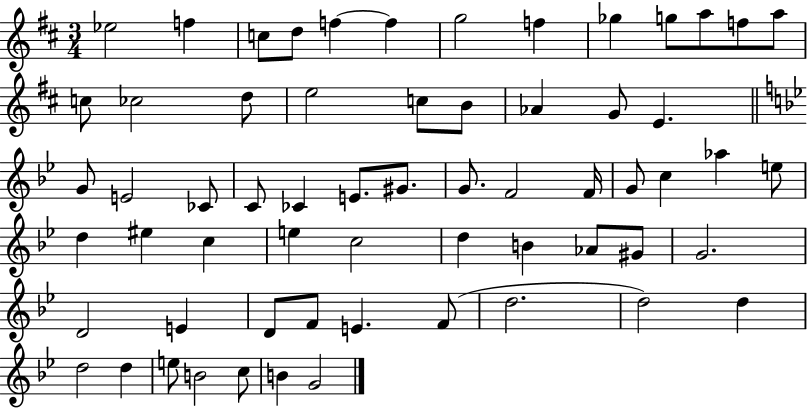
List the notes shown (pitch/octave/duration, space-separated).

Eb5/h F5/q C5/e D5/e F5/q F5/q G5/h F5/q Gb5/q G5/e A5/e F5/e A5/e C5/e Cb5/h D5/e E5/h C5/e B4/e Ab4/q G4/e E4/q. G4/e E4/h Cb4/e C4/e Cb4/q E4/e. G#4/e. G4/e. F4/h F4/s G4/e C5/q Ab5/q E5/e D5/q E#5/q C5/q E5/q C5/h D5/q B4/q Ab4/e G#4/e G4/h. D4/h E4/q D4/e F4/e E4/q. F4/e D5/h. D5/h D5/q D5/h D5/q E5/e B4/h C5/e B4/q G4/h